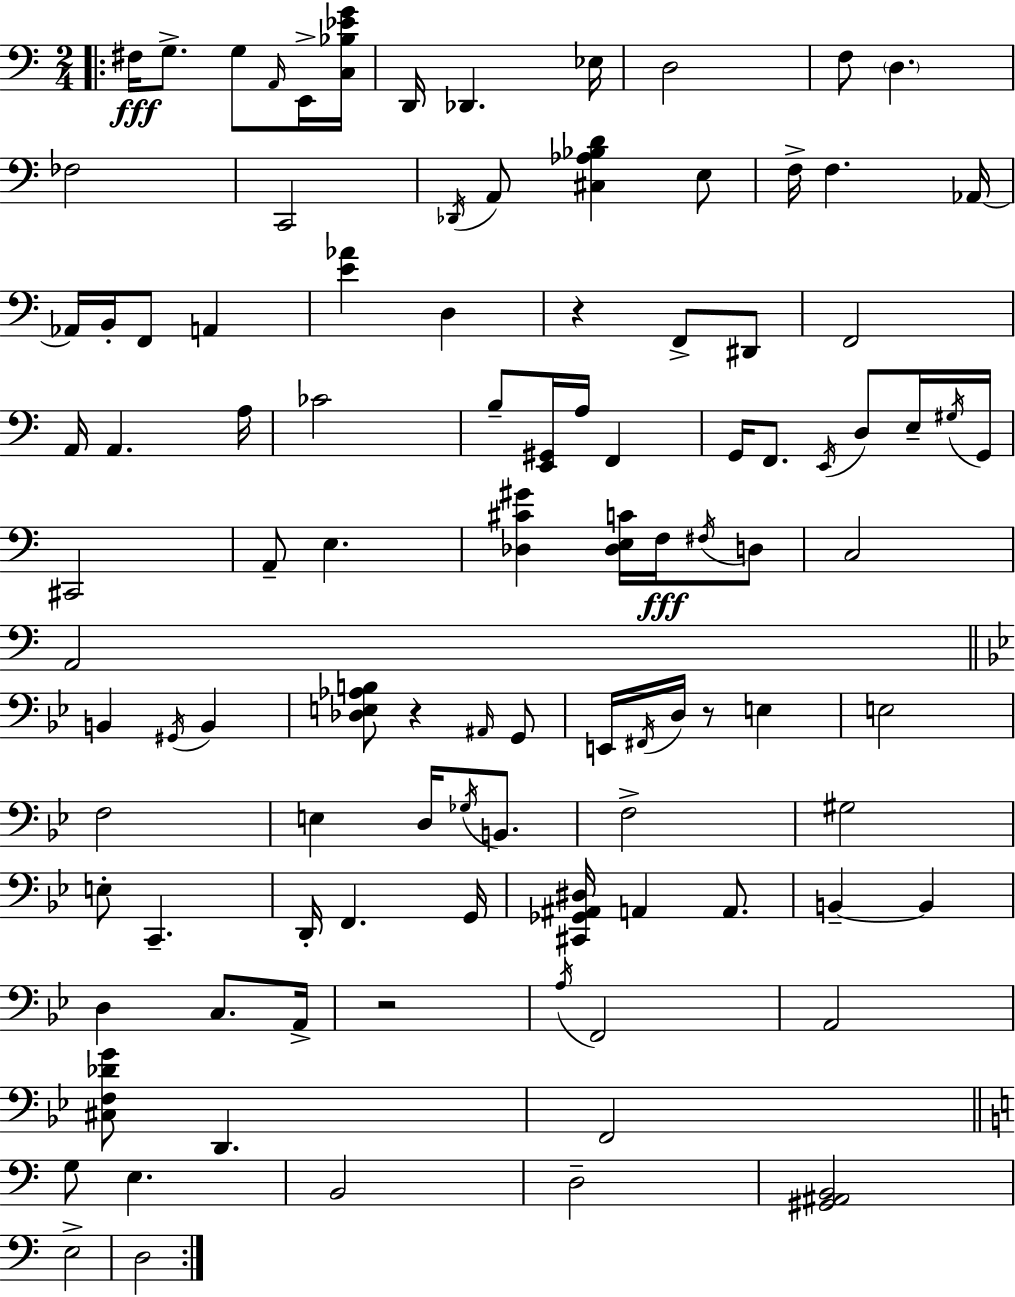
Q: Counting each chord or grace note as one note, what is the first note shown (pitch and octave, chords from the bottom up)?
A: F#3